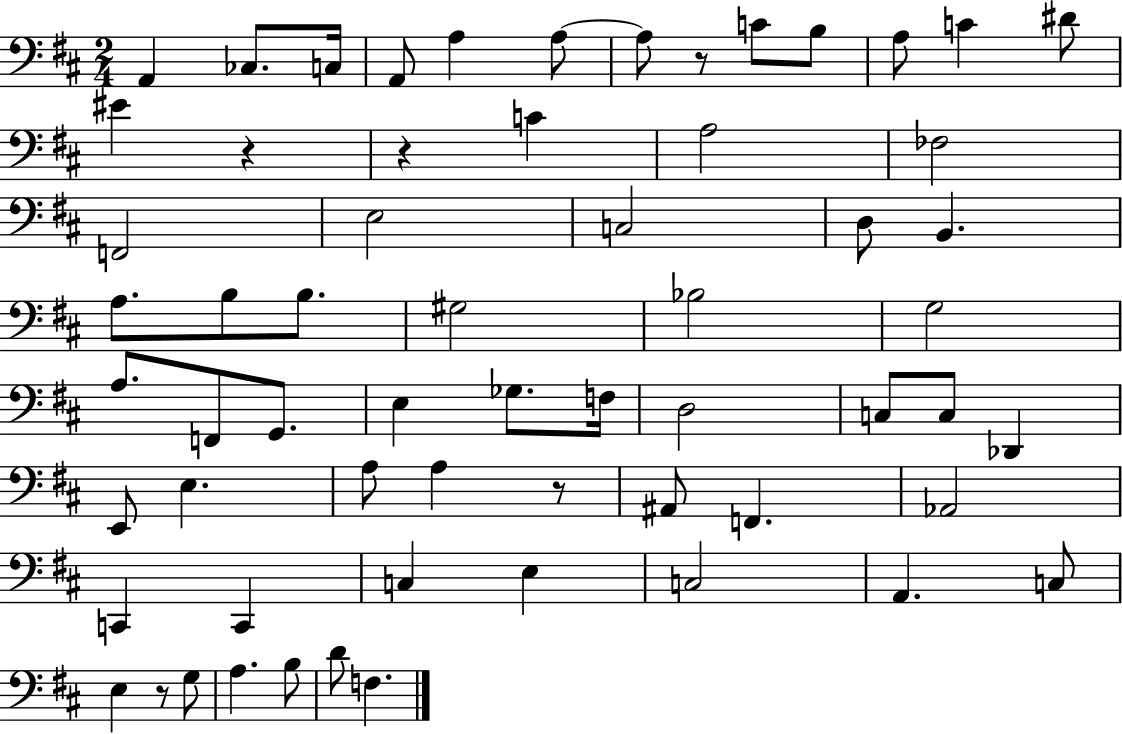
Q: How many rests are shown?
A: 5